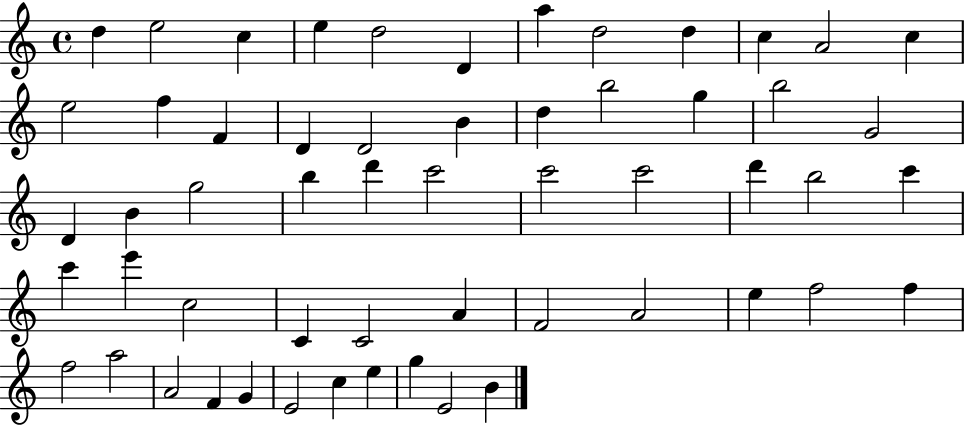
D5/q E5/h C5/q E5/q D5/h D4/q A5/q D5/h D5/q C5/q A4/h C5/q E5/h F5/q F4/q D4/q D4/h B4/q D5/q B5/h G5/q B5/h G4/h D4/q B4/q G5/h B5/q D6/q C6/h C6/h C6/h D6/q B5/h C6/q C6/q E6/q C5/h C4/q C4/h A4/q F4/h A4/h E5/q F5/h F5/q F5/h A5/h A4/h F4/q G4/q E4/h C5/q E5/q G5/q E4/h B4/q